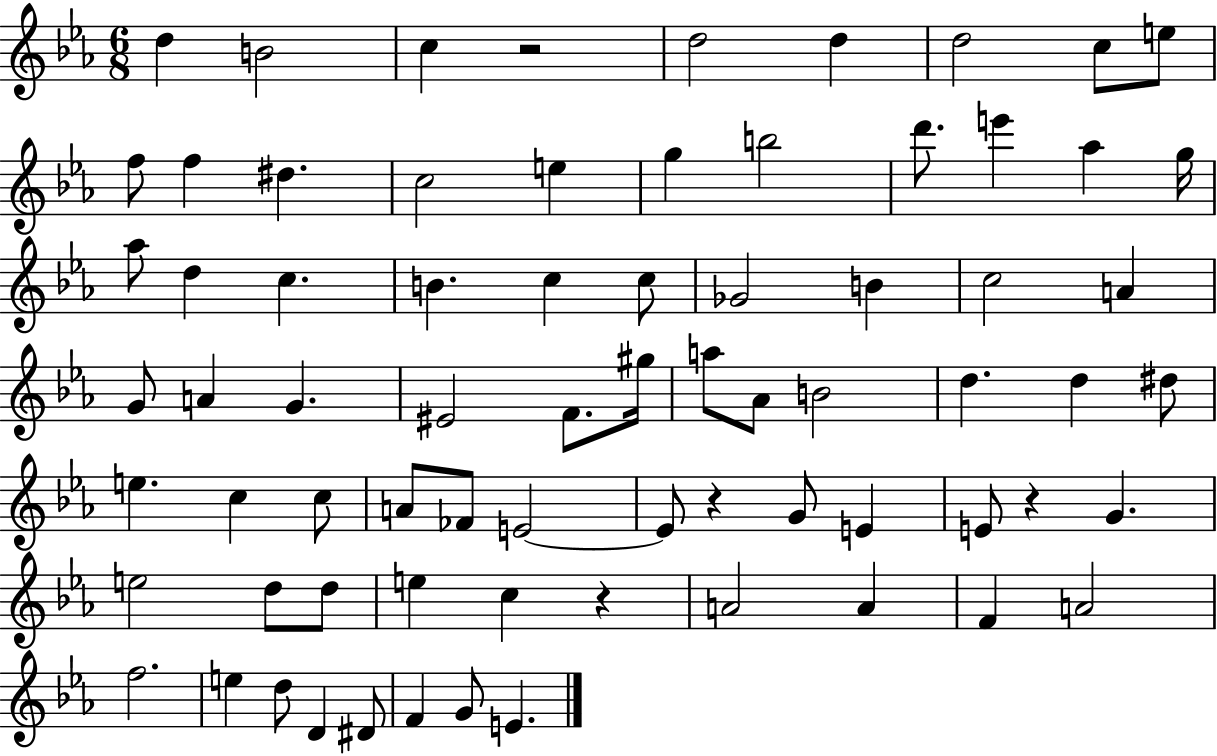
{
  \clef treble
  \numericTimeSignature
  \time 6/8
  \key ees \major
  d''4 b'2 | c''4 r2 | d''2 d''4 | d''2 c''8 e''8 | \break f''8 f''4 dis''4. | c''2 e''4 | g''4 b''2 | d'''8. e'''4 aes''4 g''16 | \break aes''8 d''4 c''4. | b'4. c''4 c''8 | ges'2 b'4 | c''2 a'4 | \break g'8 a'4 g'4. | eis'2 f'8. gis''16 | a''8 aes'8 b'2 | d''4. d''4 dis''8 | \break e''4. c''4 c''8 | a'8 fes'8 e'2~ | e'8 r4 g'8 e'4 | e'8 r4 g'4. | \break e''2 d''8 d''8 | e''4 c''4 r4 | a'2 a'4 | f'4 a'2 | \break f''2. | e''4 d''8 d'4 dis'8 | f'4 g'8 e'4. | \bar "|."
}